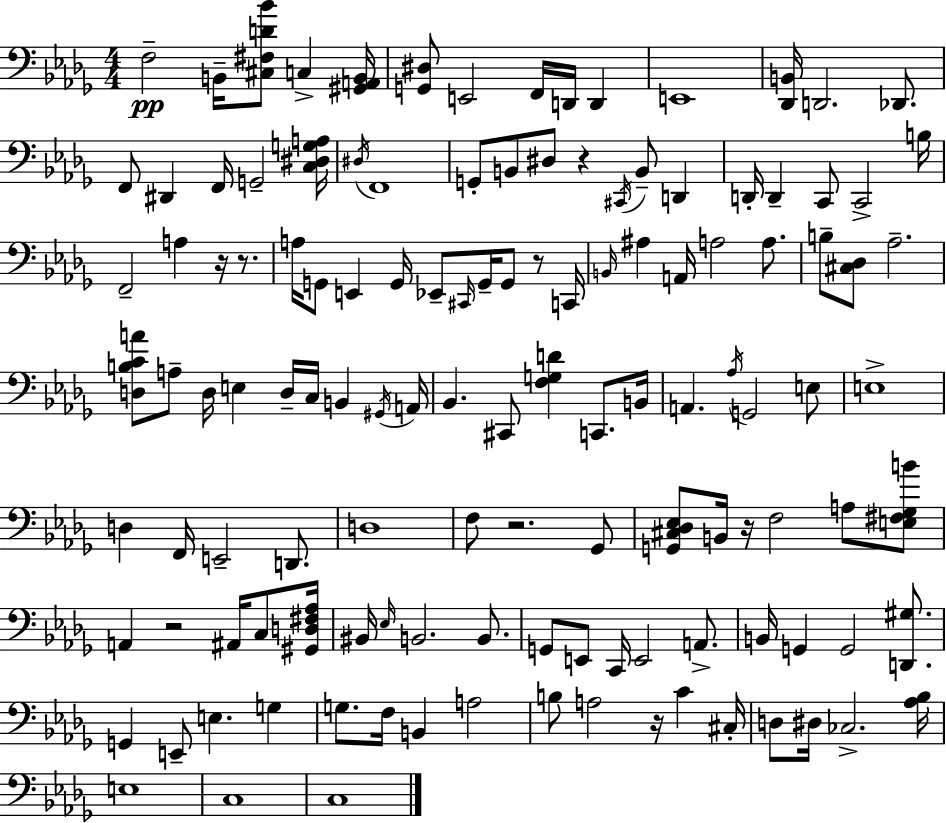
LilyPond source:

{
  \clef bass
  \numericTimeSignature
  \time 4/4
  \key bes \minor
  f2--\pp b,16-- <cis fis d' bes'>8 c4-> <gis, a, b,>16 | <g, dis>8 e,2 f,16 d,16 d,4 | e,1 | <des, b,>16 d,2. des,8. | \break f,8 dis,4 f,16 g,2-- <c dis g a>16 | \acciaccatura { dis16 } f,1 | g,8-. b,8 dis8 r4 \acciaccatura { cis,16 } b,8-- d,4 | d,16-. d,4-- c,8 c,2-> b16 | \break f,2-- a4 r16 r8. | a16 g,8 e,4 g,16 ees,8-- \grace { cis,16 } g,16-- g,8 r8 c,16 | \grace { b,16 } ais4 a,16 a2 a8. | b8-- <cis des>8 aes2.-- | \break <d b c' a'>8 a8-- d16 e4 d16-- c16 b,4 \acciaccatura { gis,16 } a,16 | bes,4. cis,8 <f g d'>4 c,8. b,16 | a,4. \acciaccatura { aes16 } g,2 e8 | e1-> | \break d4 f,16 e,2-- d,8. | d1 | f8 r2. ges,8 | <g, cis des ees>8 b,16 r16 f2 a8 <e fis ges b'>8 | \break a,4 r2 ais,16 c8 <gis, d fis aes>16 | bis,16 \grace { ees16 } b,2. b,8. | g,8 e,8 c,16 e,2 a,8.-> | b,16 g,4 g,2 <d, gis>8. | \break g,4 e,8-- e4. g4 | g8. f16 b,4 a2 | b8 a2 r16 c'4 cis16-. | d8 dis16 ces2.-> <aes bes>16 | \break e1 | c1 | c1 | \bar "|."
}